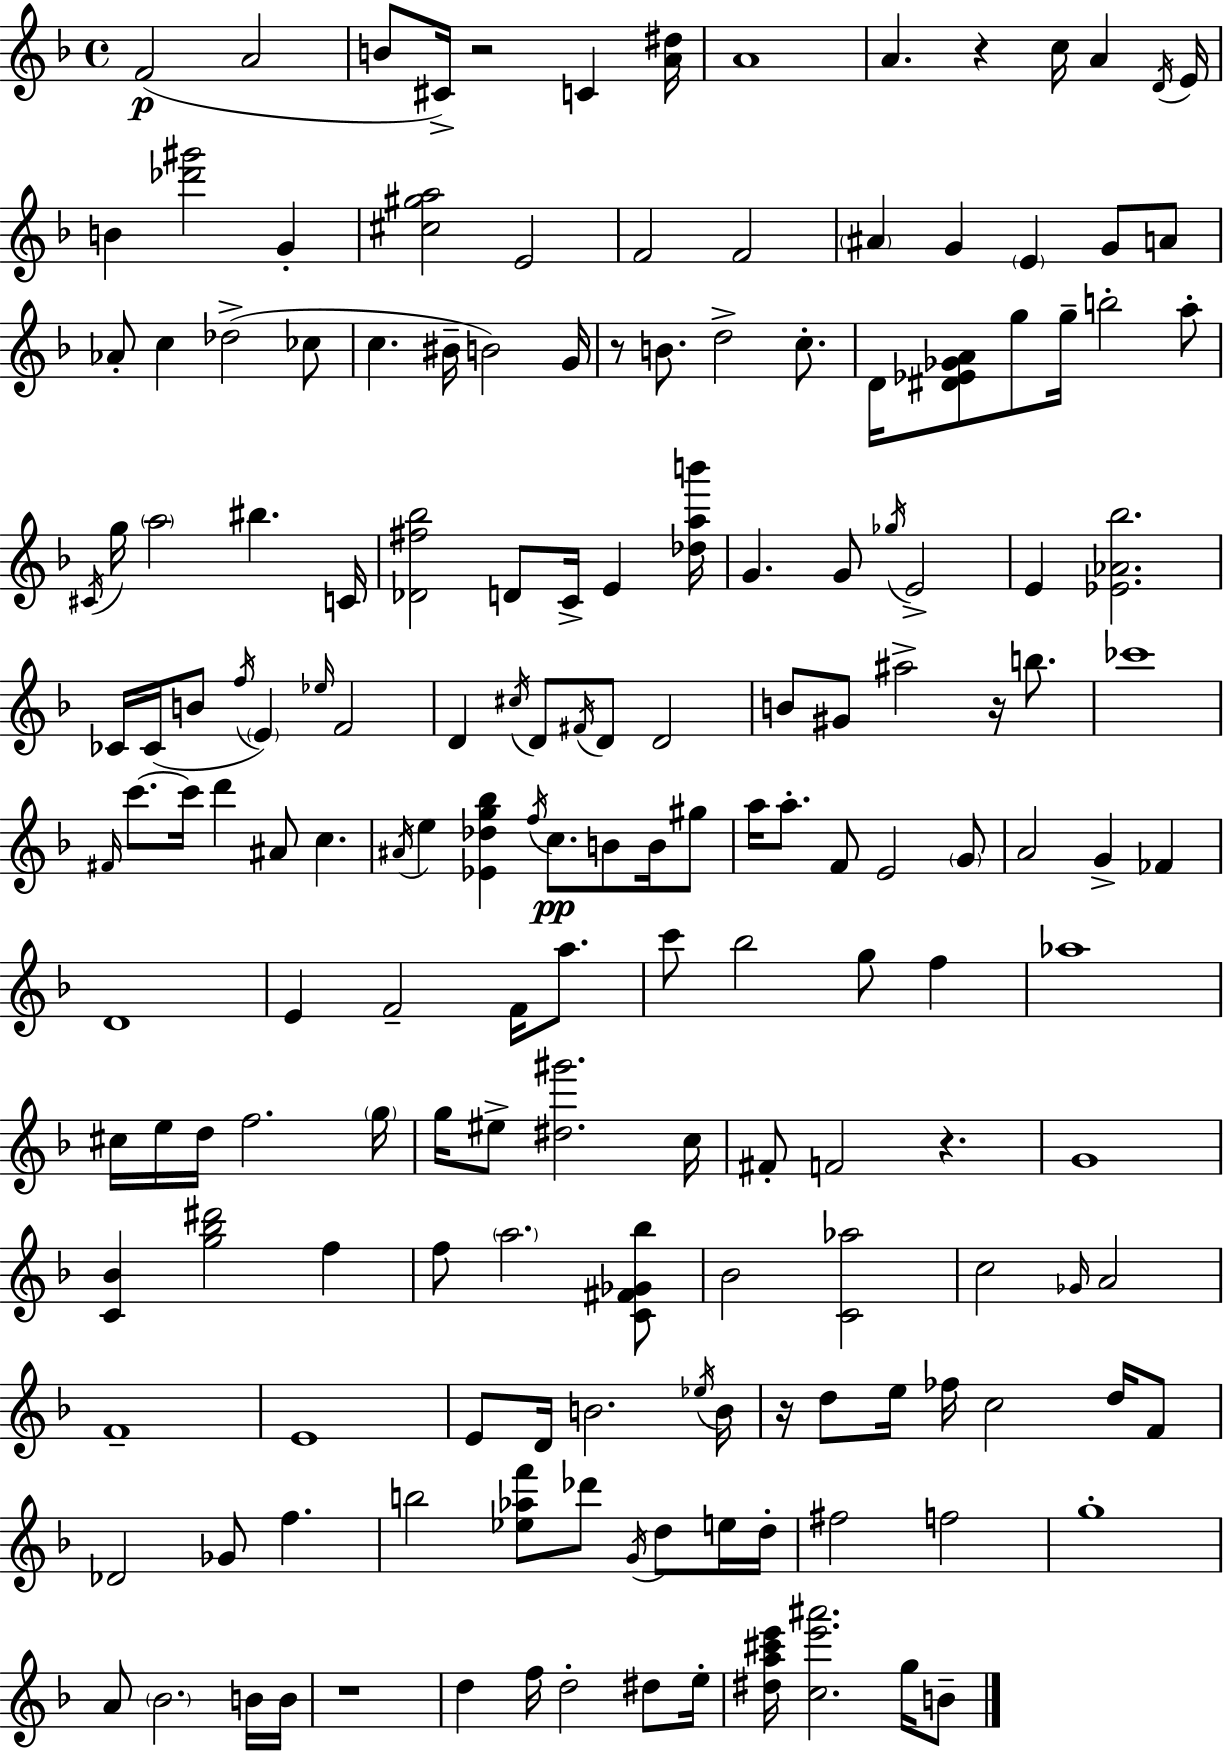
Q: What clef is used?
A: treble